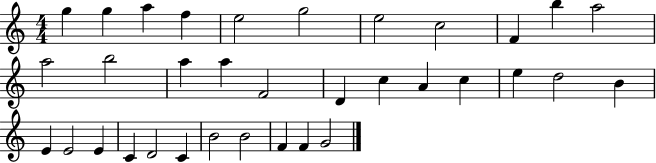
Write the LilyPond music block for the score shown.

{
  \clef treble
  \numericTimeSignature
  \time 4/4
  \key c \major
  g''4 g''4 a''4 f''4 | e''2 g''2 | e''2 c''2 | f'4 b''4 a''2 | \break a''2 b''2 | a''4 a''4 f'2 | d'4 c''4 a'4 c''4 | e''4 d''2 b'4 | \break e'4 e'2 e'4 | c'4 d'2 c'4 | b'2 b'2 | f'4 f'4 g'2 | \break \bar "|."
}